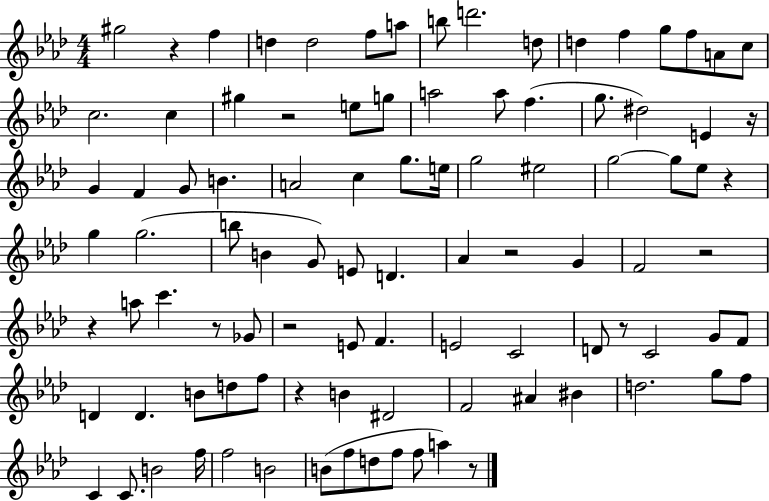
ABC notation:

X:1
T:
M:4/4
L:1/8
K:Ab
^g4 z2 f2 | =d2 =d4 f =a | =b =d'6 =d | =d2 f2 g f =A c |
c6 c2 | ^g2 z4 =e =g | =a4 =a (f3 | g3/2 ^d4) =E2 z/2 |
G2 F2 G =B3 | =A4 c2 g3/2 =e/2 | g4 ^e4 | g4- g e z2 |
g2 (g6 | =b =B2 G) =E =D3 | A2 z4 G2 | F4 z4 |
z2 =a c'3 z _G | z4 =E F3 | =E4 C4 | =D z C4 G F |
=D2 =D3 =B =d f | z2 =B2 ^D4 | F4 ^A2 ^B2 | =d6 g f |
C2 C3/2 =B4 f/2 | f4 =B4 | (=B f =d f f =a2) z |]